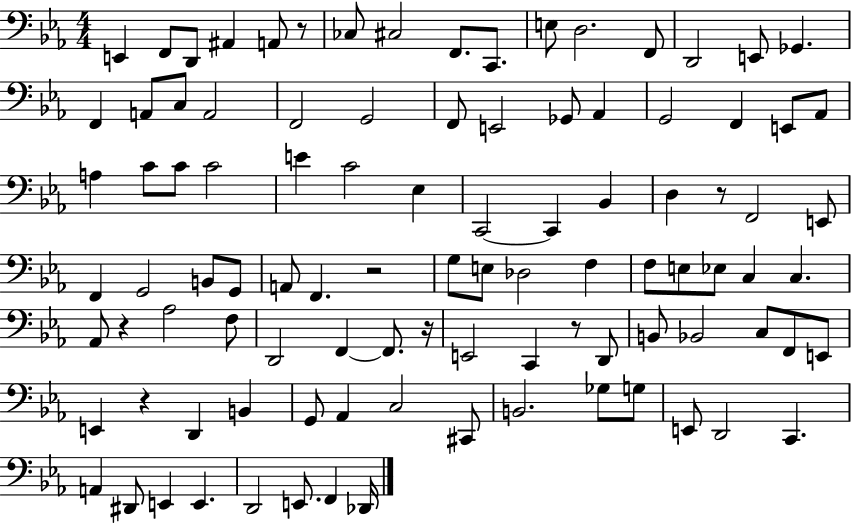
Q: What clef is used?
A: bass